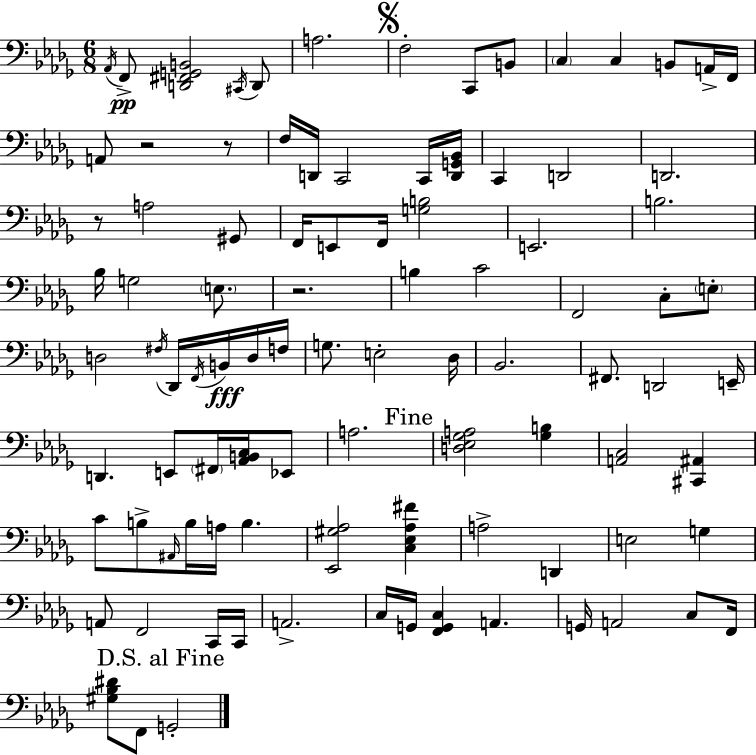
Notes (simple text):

{Ab2/s} F2/e [D2,F#2,G2,B2]/h {C#2/s} D2/e A3/h. F3/h C2/e B2/e C3/q C3/q B2/e A2/s F2/s A2/e R/h R/e F3/s D2/s C2/h C2/s [D2,G2,Bb2]/s C2/q D2/h D2/h. R/e A3/h G#2/e F2/s E2/e F2/s [G3,B3]/h E2/h. B3/h. Bb3/s G3/h E3/e. R/h. B3/q C4/h F2/h C3/e E3/e D3/h {F#3/s} Db2/s {F2/s} B2/s D3/s F3/s G3/e. E3/h Db3/s Bb2/h. F#2/e. D2/h E2/s D2/q. E2/e F#2/s [Ab2,B2,C3]/s Eb2/e A3/h. [D3,Eb3,Gb3,A3]/h [Gb3,B3]/q [A2,C3]/h [C#2,A#2]/q C4/e B3/e {A#2/s} B3/s A3/s B3/q. [Eb2,G#3,Ab3]/h [C3,Eb3,Ab3,F#4]/q A3/h D2/q E3/h G3/q A2/e F2/h C2/s C2/s A2/h. C3/s G2/s [F2,G2,C3]/q A2/q. G2/s A2/h C3/e F2/s [G#3,Bb3,D#4]/e F2/e G2/h